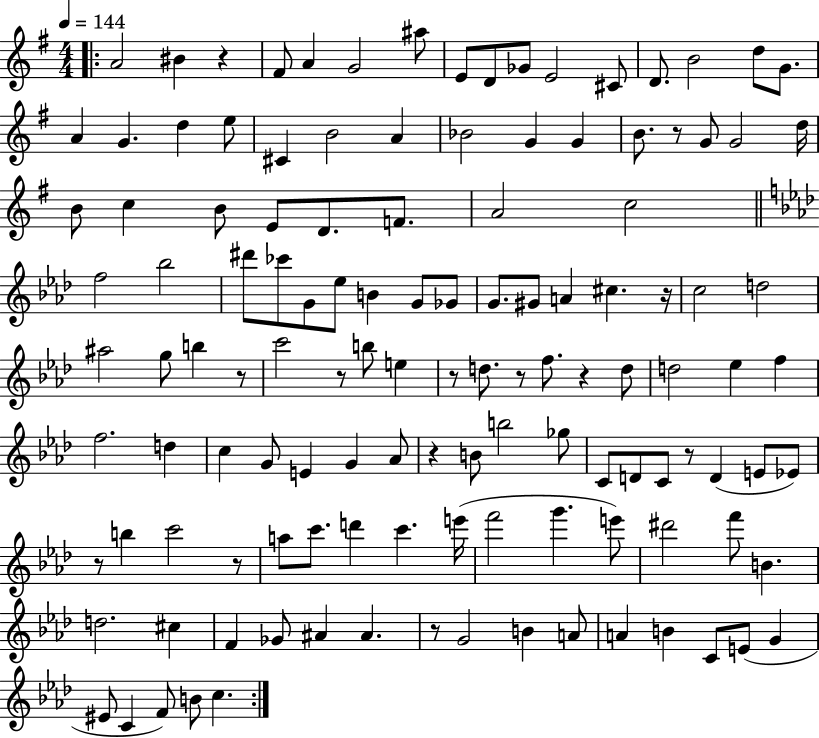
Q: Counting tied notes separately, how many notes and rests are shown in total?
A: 125